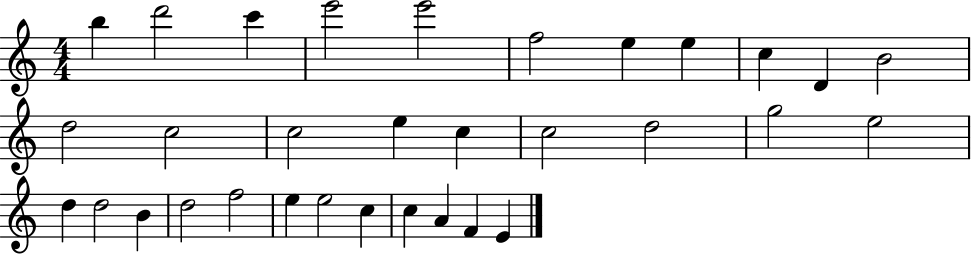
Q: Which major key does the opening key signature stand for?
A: C major